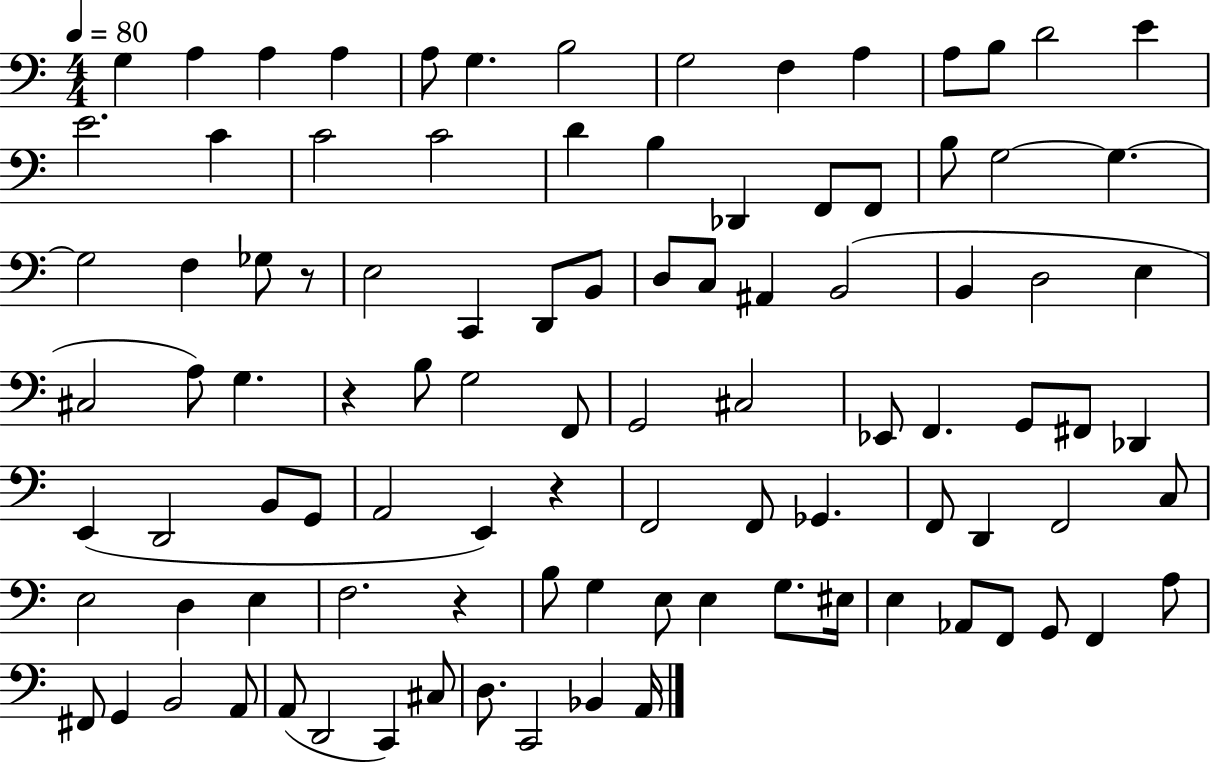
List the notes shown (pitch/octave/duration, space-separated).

G3/q A3/q A3/q A3/q A3/e G3/q. B3/h G3/h F3/q A3/q A3/e B3/e D4/h E4/q E4/h. C4/q C4/h C4/h D4/q B3/q Db2/q F2/e F2/e B3/e G3/h G3/q. G3/h F3/q Gb3/e R/e E3/h C2/q D2/e B2/e D3/e C3/e A#2/q B2/h B2/q D3/h E3/q C#3/h A3/e G3/q. R/q B3/e G3/h F2/e G2/h C#3/h Eb2/e F2/q. G2/e F#2/e Db2/q E2/q D2/h B2/e G2/e A2/h E2/q R/q F2/h F2/e Gb2/q. F2/e D2/q F2/h C3/e E3/h D3/q E3/q F3/h. R/q B3/e G3/q E3/e E3/q G3/e. E#3/s E3/q Ab2/e F2/e G2/e F2/q A3/e F#2/e G2/q B2/h A2/e A2/e D2/h C2/q C#3/e D3/e. C2/h Bb2/q A2/s